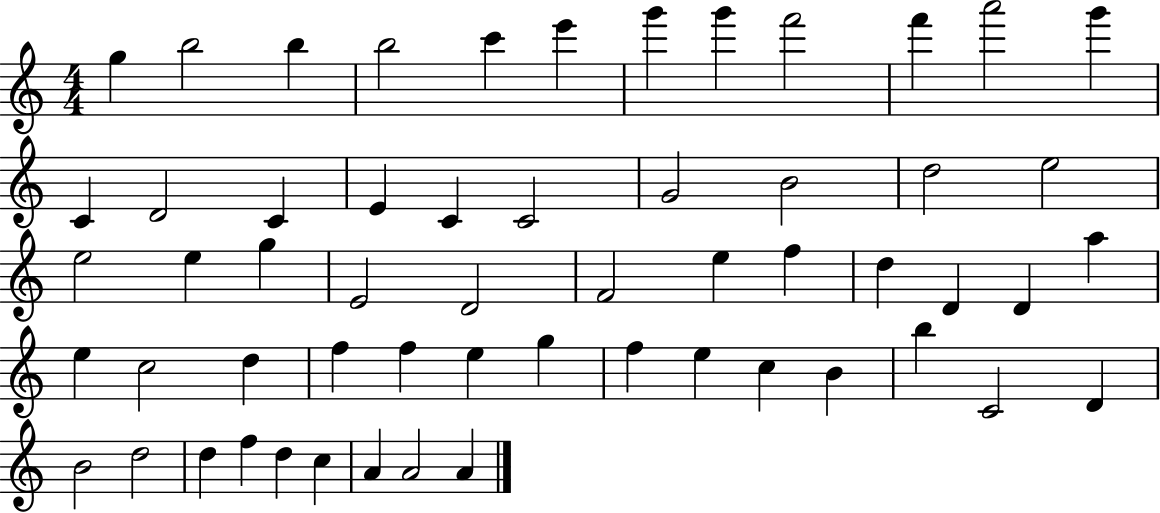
G5/q B5/h B5/q B5/h C6/q E6/q G6/q G6/q F6/h F6/q A6/h G6/q C4/q D4/h C4/q E4/q C4/q C4/h G4/h B4/h D5/h E5/h E5/h E5/q G5/q E4/h D4/h F4/h E5/q F5/q D5/q D4/q D4/q A5/q E5/q C5/h D5/q F5/q F5/q E5/q G5/q F5/q E5/q C5/q B4/q B5/q C4/h D4/q B4/h D5/h D5/q F5/q D5/q C5/q A4/q A4/h A4/q